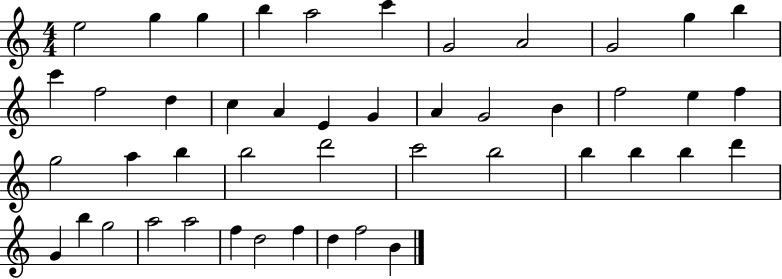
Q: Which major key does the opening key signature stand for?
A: C major